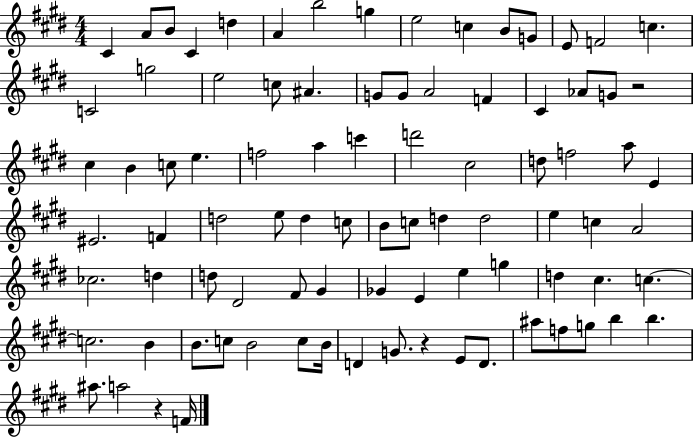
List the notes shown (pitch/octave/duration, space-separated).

C#4/q A4/e B4/e C#4/q D5/q A4/q B5/h G5/q E5/h C5/q B4/e G4/e E4/e F4/h C5/q. C4/h G5/h E5/h C5/e A#4/q. G4/e G4/e A4/h F4/q C#4/q Ab4/e G4/e R/h C#5/q B4/q C5/e E5/q. F5/h A5/q C6/q D6/h C#5/h D5/e F5/h A5/e E4/q E#4/h. F4/q D5/h E5/e D5/q C5/e B4/e C5/e D5/q D5/h E5/q C5/q A4/h Cb5/h. D5/q D5/e D#4/h F#4/e G#4/q Gb4/q E4/q E5/q G5/q D5/q C#5/q. C5/q. C5/h. B4/q B4/e. C5/e B4/h C5/e B4/s D4/q G4/e. R/q E4/e D4/e. A#5/e F5/e G5/e B5/q B5/q. A#5/e. A5/h R/q F4/s